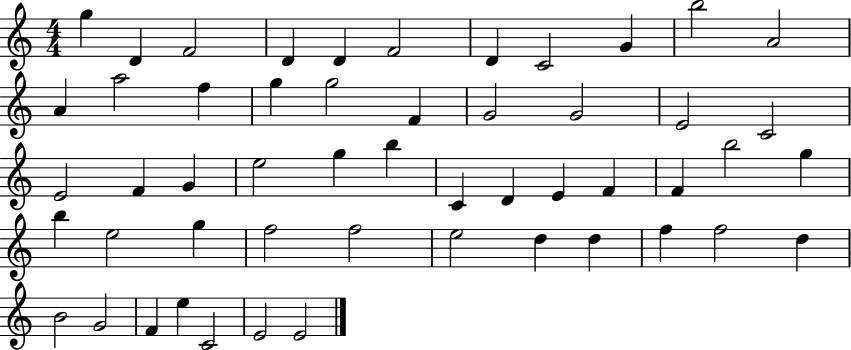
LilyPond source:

{
  \clef treble
  \numericTimeSignature
  \time 4/4
  \key c \major
  g''4 d'4 f'2 | d'4 d'4 f'2 | d'4 c'2 g'4 | b''2 a'2 | \break a'4 a''2 f''4 | g''4 g''2 f'4 | g'2 g'2 | e'2 c'2 | \break e'2 f'4 g'4 | e''2 g''4 b''4 | c'4 d'4 e'4 f'4 | f'4 b''2 g''4 | \break b''4 e''2 g''4 | f''2 f''2 | e''2 d''4 d''4 | f''4 f''2 d''4 | \break b'2 g'2 | f'4 e''4 c'2 | e'2 e'2 | \bar "|."
}